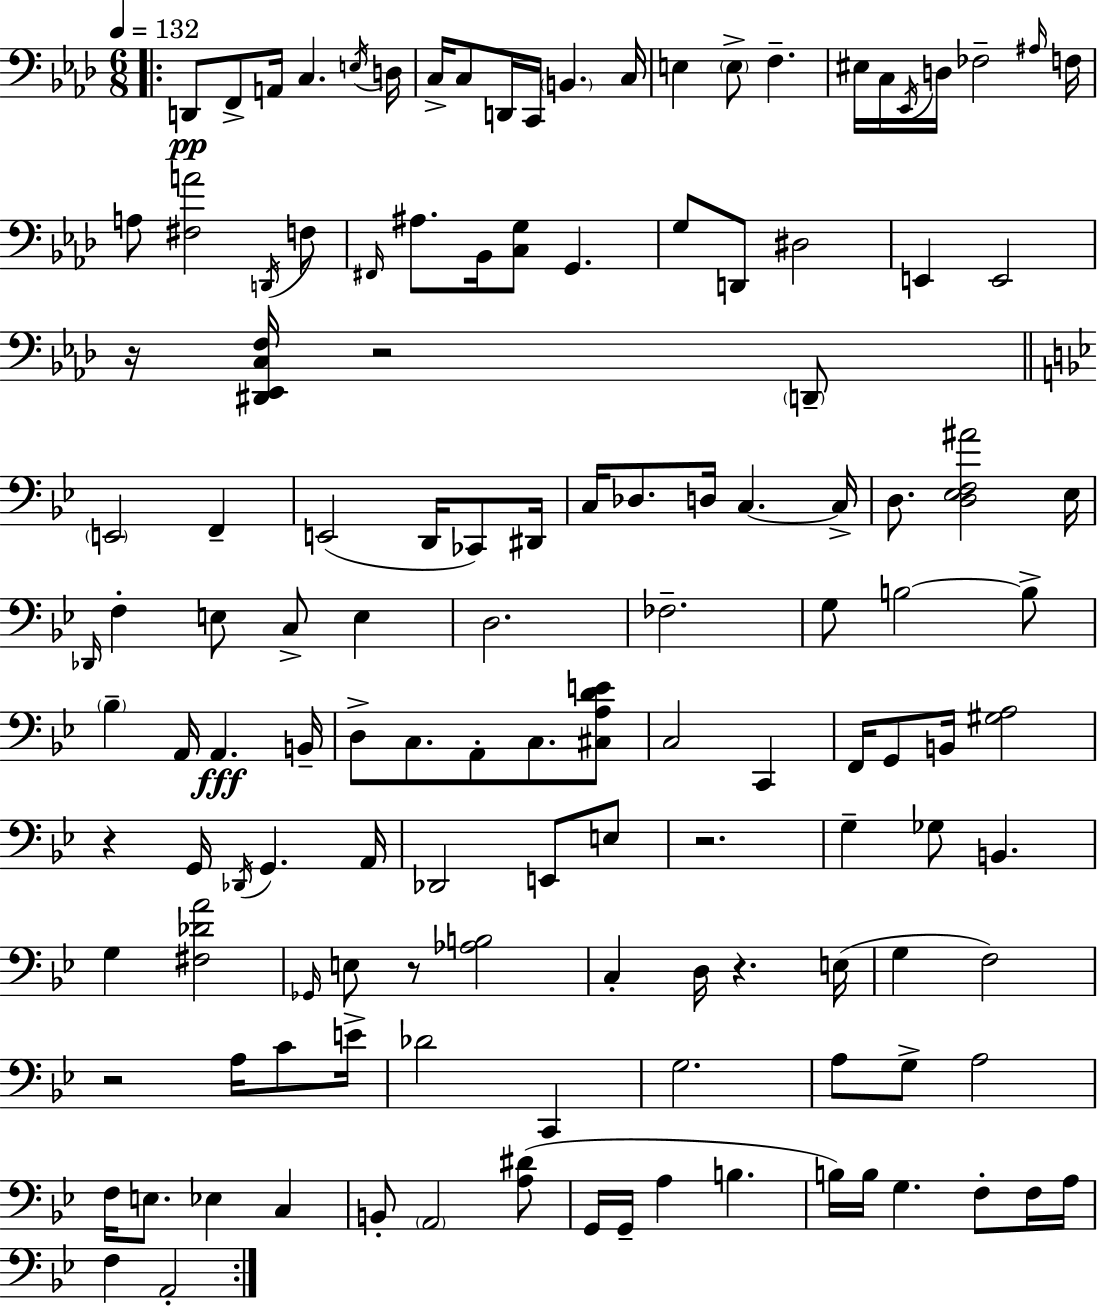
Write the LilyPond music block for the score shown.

{
  \clef bass
  \numericTimeSignature
  \time 6/8
  \key aes \major
  \tempo 4 = 132
  \repeat volta 2 { \bar ".|:" d,8\pp f,8-> a,16 c4. \acciaccatura { e16 } d16 | c16-> c8 d,16 c,16 \parenthesize b,4. c16 | e4 \parenthesize e8-> f4.-- | eis16 c16 \acciaccatura { ees,16 } d16 fes2-- \grace { ais16 } f16 | \break a8 <fis a'>2 \acciaccatura { d,16 } f8 | \grace { fis,16 } ais8. bes,16 <c g>8 g,4. | g8 d,8 dis2 | e,4 e,2 | \break r16 <dis, ees, c f>16 r2 \parenthesize d,8-- | \bar "||" \break \key bes \major \parenthesize e,2 f,4-- | e,2( d,16 ces,8) dis,16 | c16 des8. d16 c4.~ c16-> | d8. <d ees f ais'>2 ees16 | \break \grace { des,16 } f4-. e8 c8-> e4 | d2. | fes2.-- | g8 b2~ b8-> | \break \parenthesize bes4-- a,16 a,4.\fff b,16-- | d8-> c8. a,8-. c8. <cis a d' e'>8 | c2 c,4 | f,16 g,8 b,16 <gis a>2 | \break r4 g,16 \acciaccatura { des,16 } g,4. a,16 | des,2 e,8 e8 | r2. | g4-- ges8 b,4. | \break g4 <fis des' a'>2 | \grace { ges,16 } e8 r8 <aes b>2 | c4-. d16 r4. e16( | g4 f2) | \break r2 a16 c'8 e'16-> | des'2 c,4 | g2. | a8 g8-> a2 | \break f16 e8. ees4 c4 | b,8-. \parenthesize a,2 <a dis'>8( | g,16 g,16-- a4 b4. | b16) b16 g4. f8-. f16 a16 | \break f4 a,2-. | }
}